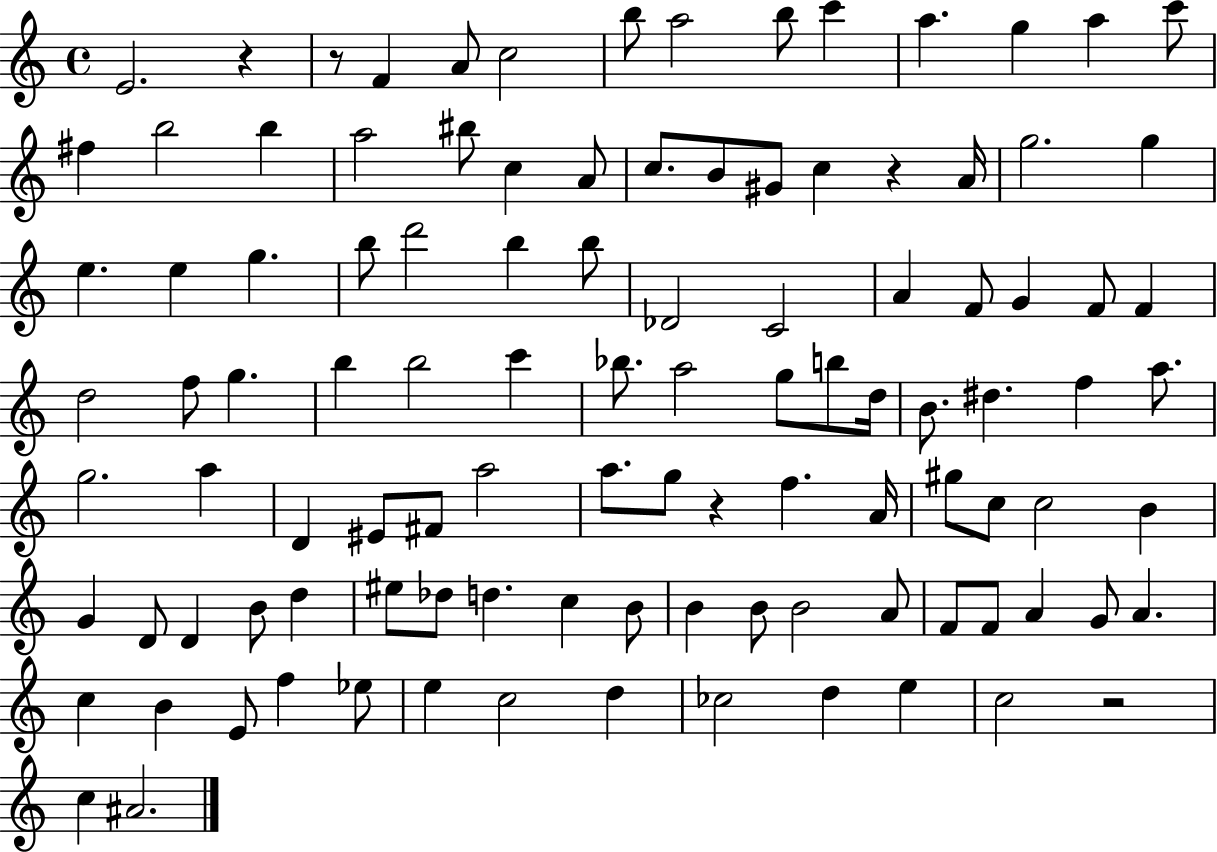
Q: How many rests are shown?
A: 5